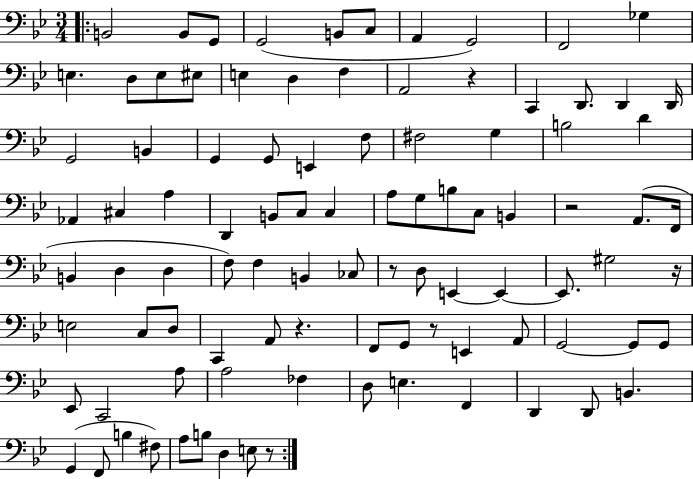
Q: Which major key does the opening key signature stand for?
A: Bb major